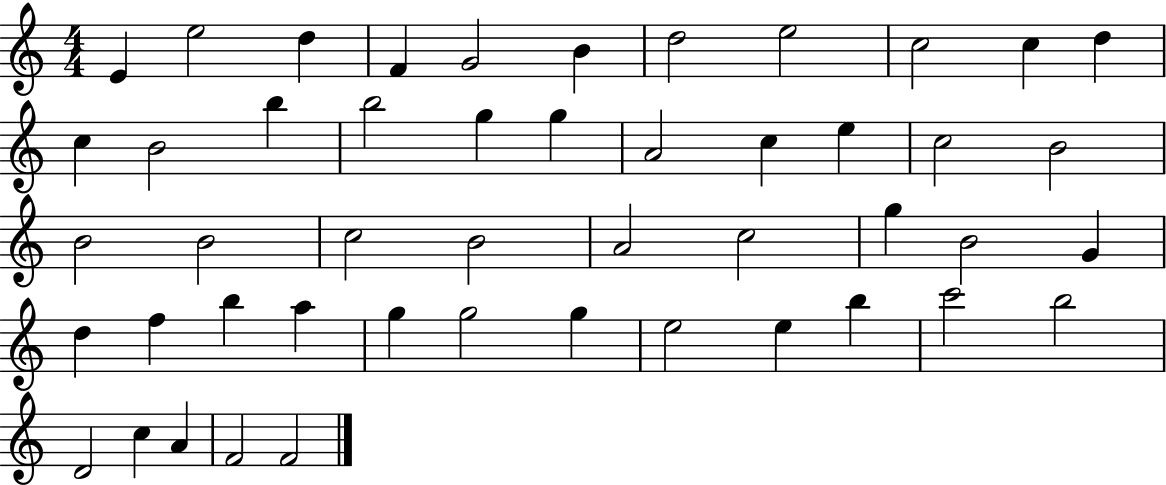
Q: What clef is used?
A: treble